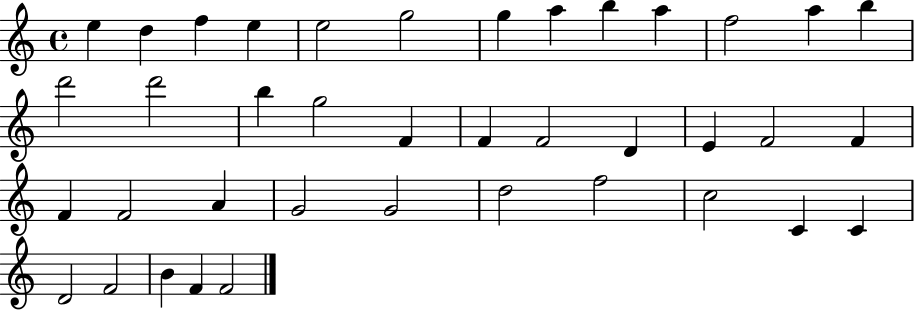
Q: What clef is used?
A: treble